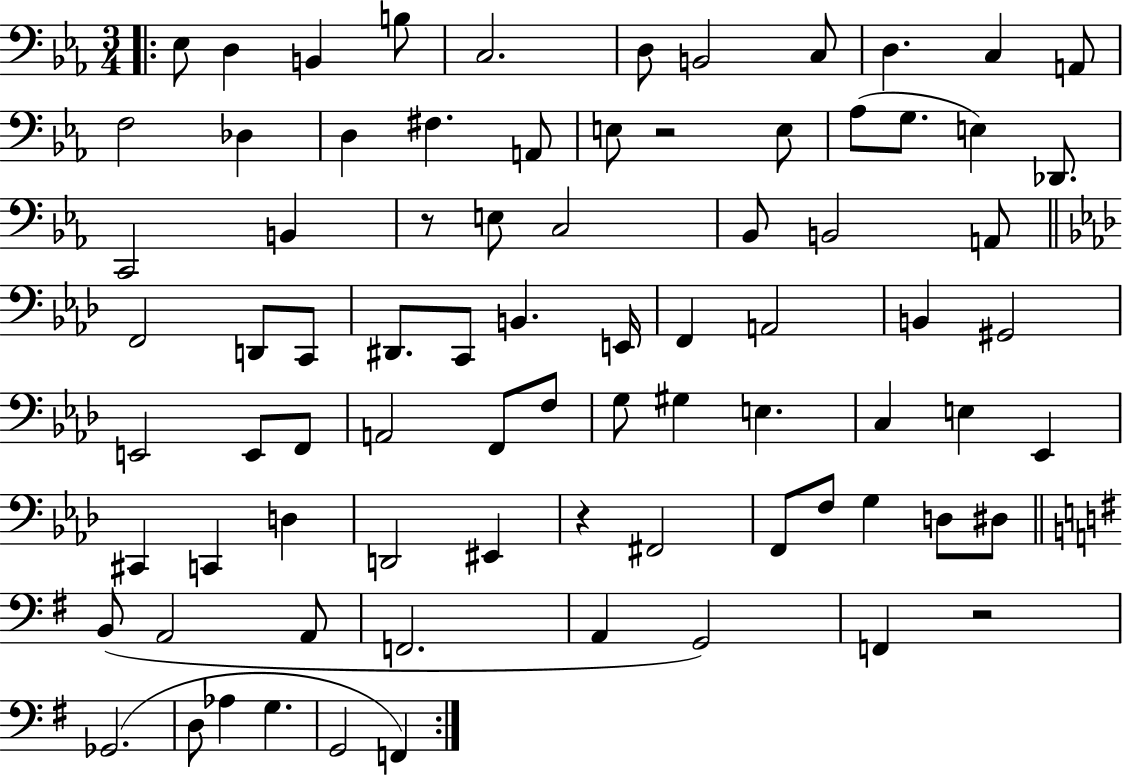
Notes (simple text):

Eb3/e D3/q B2/q B3/e C3/h. D3/e B2/h C3/e D3/q. C3/q A2/e F3/h Db3/q D3/q F#3/q. A2/e E3/e R/h E3/e Ab3/e G3/e. E3/q Db2/e. C2/h B2/q R/e E3/e C3/h Bb2/e B2/h A2/e F2/h D2/e C2/e D#2/e. C2/e B2/q. E2/s F2/q A2/h B2/q G#2/h E2/h E2/e F2/e A2/h F2/e F3/e G3/e G#3/q E3/q. C3/q E3/q Eb2/q C#2/q C2/q D3/q D2/h E#2/q R/q F#2/h F2/e F3/e G3/q D3/e D#3/e B2/e A2/h A2/e F2/h. A2/q G2/h F2/q R/h Gb2/h. D3/e Ab3/q G3/q. G2/h F2/q